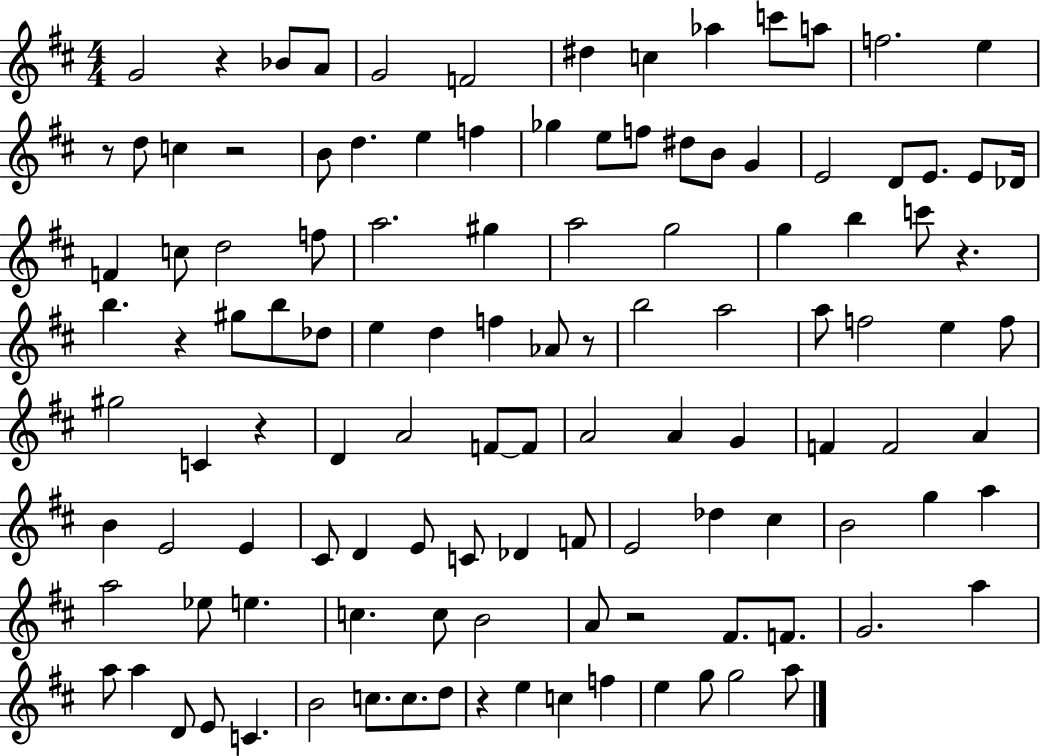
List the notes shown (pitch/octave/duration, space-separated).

G4/h R/q Bb4/e A4/e G4/h F4/h D#5/q C5/q Ab5/q C6/e A5/e F5/h. E5/q R/e D5/e C5/q R/h B4/e D5/q. E5/q F5/q Gb5/q E5/e F5/e D#5/e B4/e G4/q E4/h D4/e E4/e. E4/e Db4/s F4/q C5/e D5/h F5/e A5/h. G#5/q A5/h G5/h G5/q B5/q C6/e R/q. B5/q. R/q G#5/e B5/e Db5/e E5/q D5/q F5/q Ab4/e R/e B5/h A5/h A5/e F5/h E5/q F5/e G#5/h C4/q R/q D4/q A4/h F4/e F4/e A4/h A4/q G4/q F4/q F4/h A4/q B4/q E4/h E4/q C#4/e D4/q E4/e C4/e Db4/q F4/e E4/h Db5/q C#5/q B4/h G5/q A5/q A5/h Eb5/e E5/q. C5/q. C5/e B4/h A4/e R/h F#4/e. F4/e. G4/h. A5/q A5/e A5/q D4/e E4/e C4/q. B4/h C5/e. C5/e. D5/e R/q E5/q C5/q F5/q E5/q G5/e G5/h A5/e